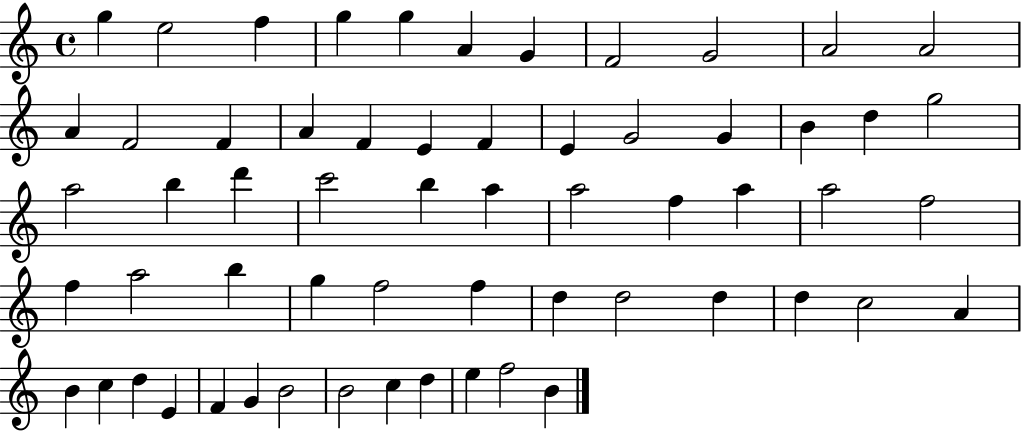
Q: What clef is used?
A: treble